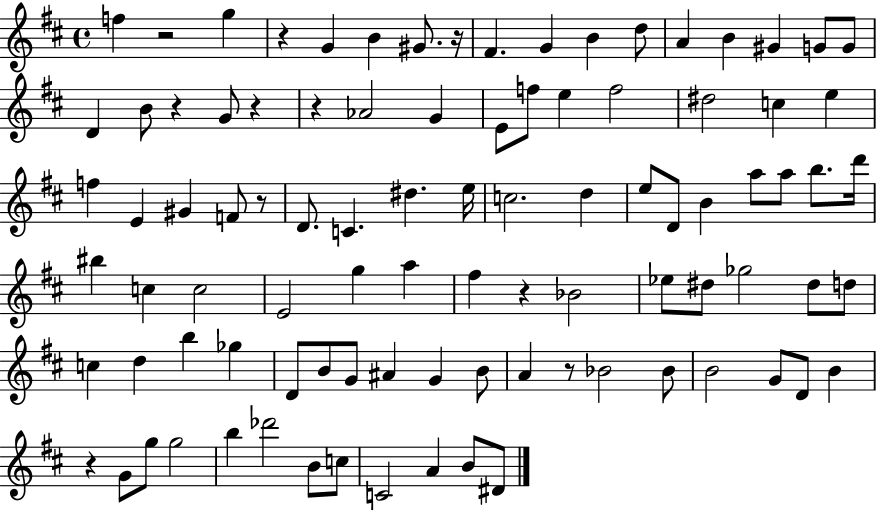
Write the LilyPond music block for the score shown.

{
  \clef treble
  \time 4/4
  \defaultTimeSignature
  \key d \major
  f''4 r2 g''4 | r4 g'4 b'4 gis'8. r16 | fis'4. g'4 b'4 d''8 | a'4 b'4 gis'4 g'8 g'8 | \break d'4 b'8 r4 g'8 r4 | r4 aes'2 g'4 | e'8 f''8 e''4 f''2 | dis''2 c''4 e''4 | \break f''4 e'4 gis'4 f'8 r8 | d'8. c'4. dis''4. e''16 | c''2. d''4 | e''8 d'8 b'4 a''8 a''8 b''8. d'''16 | \break bis''4 c''4 c''2 | e'2 g''4 a''4 | fis''4 r4 bes'2 | ees''8 dis''8 ges''2 dis''8 d''8 | \break c''4 d''4 b''4 ges''4 | d'8 b'8 g'8 ais'4 g'4 b'8 | a'4 r8 bes'2 bes'8 | b'2 g'8 d'8 b'4 | \break r4 g'8 g''8 g''2 | b''4 des'''2 b'8 c''8 | c'2 a'4 b'8 dis'8 | \bar "|."
}